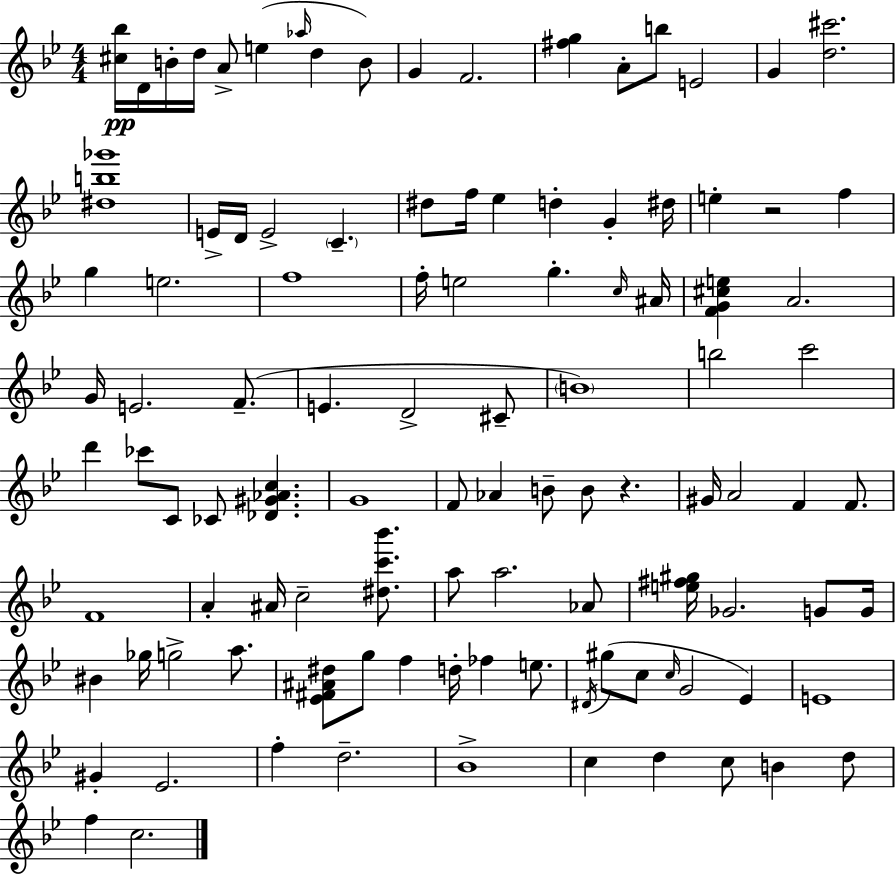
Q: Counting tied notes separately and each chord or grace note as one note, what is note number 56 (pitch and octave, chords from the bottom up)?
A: F4